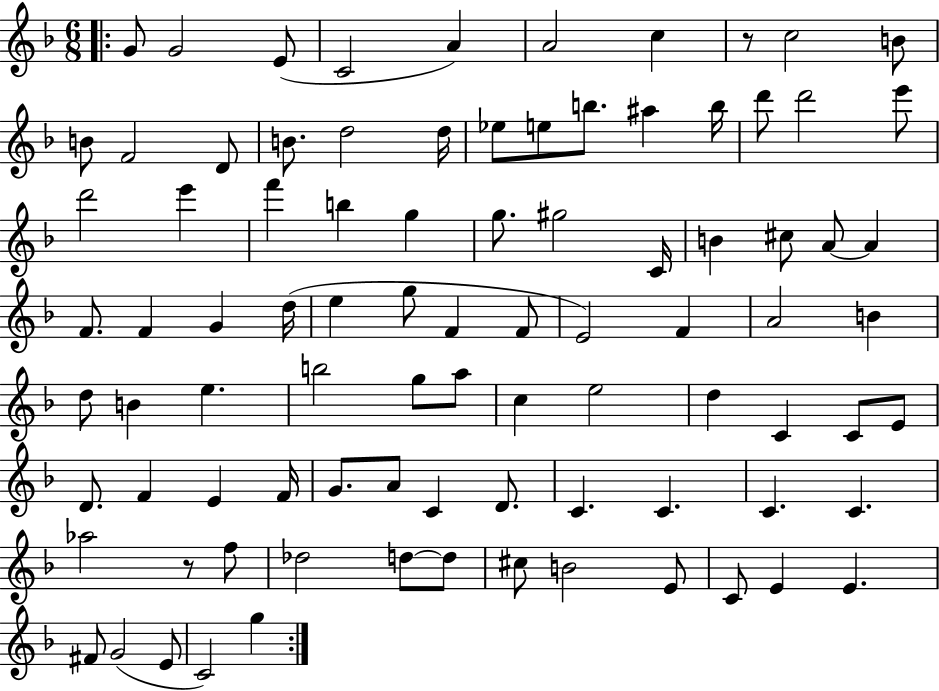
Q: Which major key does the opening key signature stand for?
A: F major